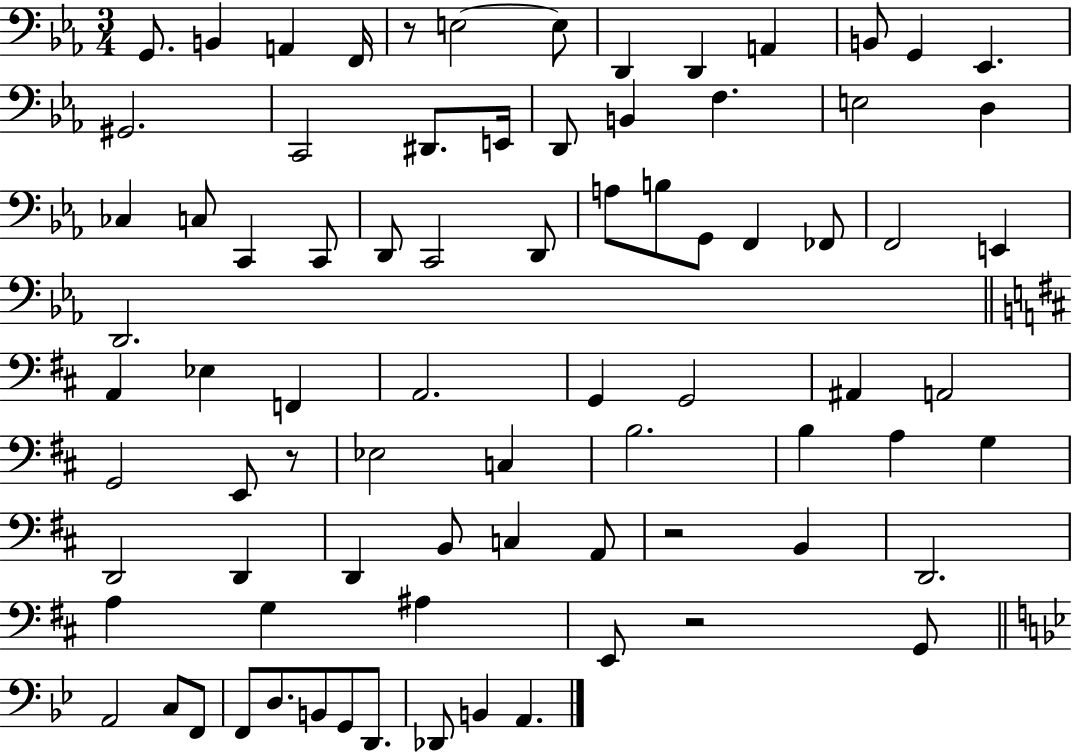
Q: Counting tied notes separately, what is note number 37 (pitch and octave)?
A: A2